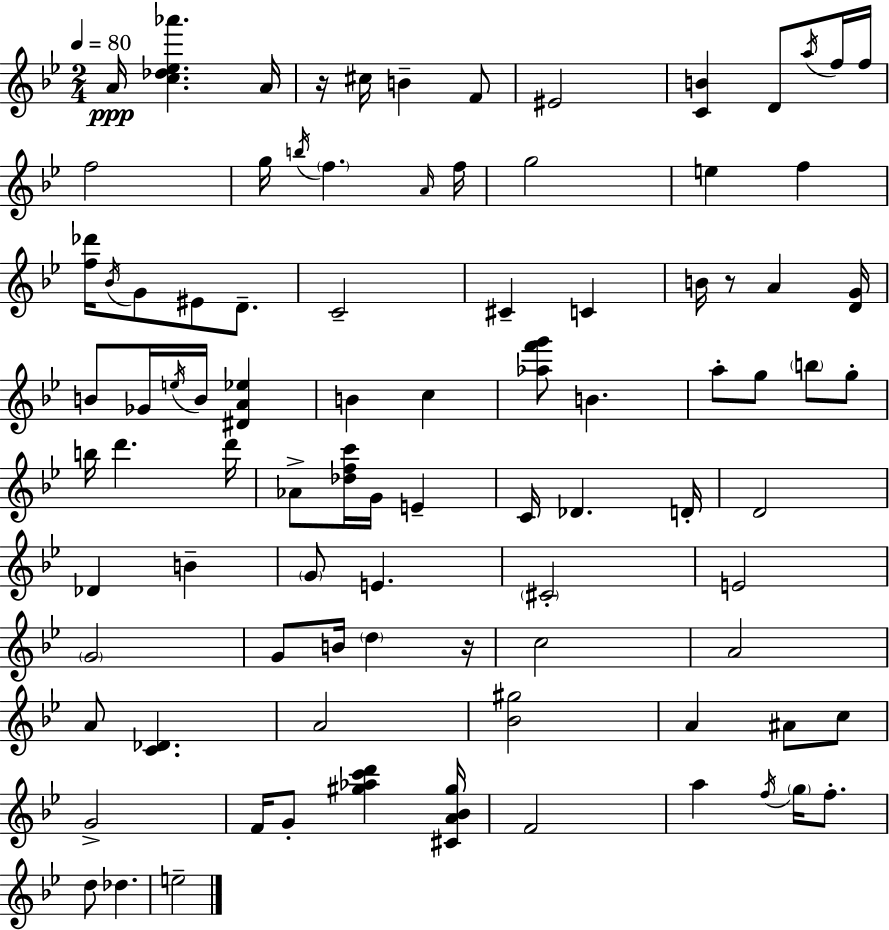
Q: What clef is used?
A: treble